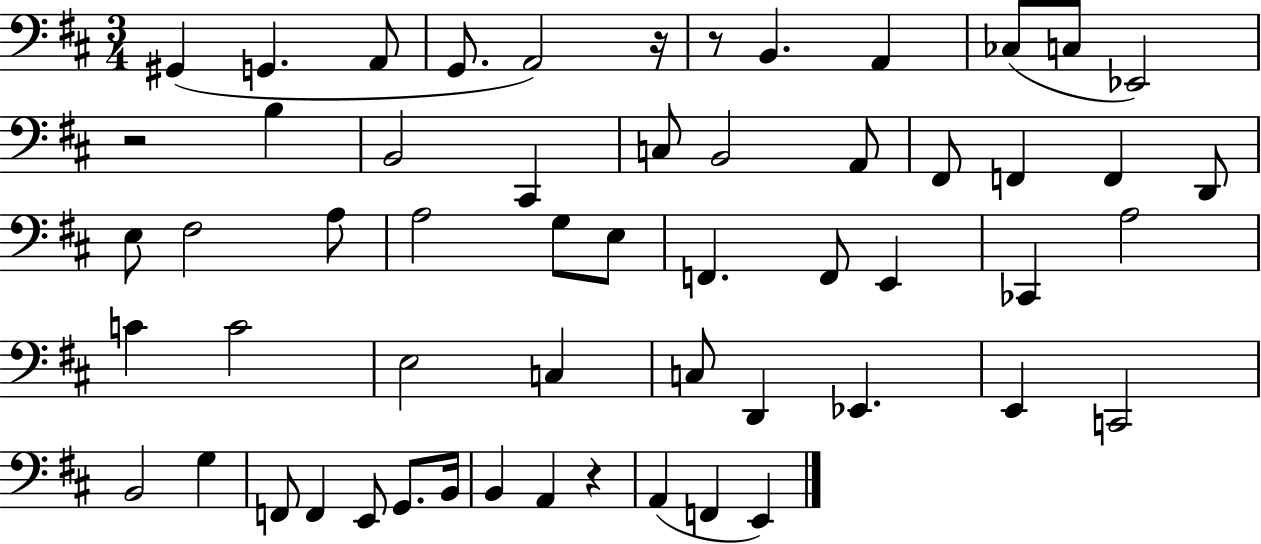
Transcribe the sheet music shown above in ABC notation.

X:1
T:
M:3/4
L:1/8
K:D clef=bass
(^G,,2 =G,,3 A,, | G,,3/2 A,,4) z/2 | z B,,3 A,,2 | (_C, =C, _E,,4) |
z4 B,2 | B,,4 C,,2 | =C, B,,4 A,, | F,, =F,,2 =F,,2 D,, |
E, F,4 A, | A,4 G, E, | =F,,3 =F,, E,,2 | _C,,2 A,4 |
=C2 =C4 | E,4 =C,2 | =C, D,,2 _E,,3 | E,,2 =C,,4 |
B,,4 G,2 | =F,, =F,,2 E,, G,,3/2 B,,/2 | B,,2 A,,2 z2 | (A,,2 =F,,2 E,,2) |]